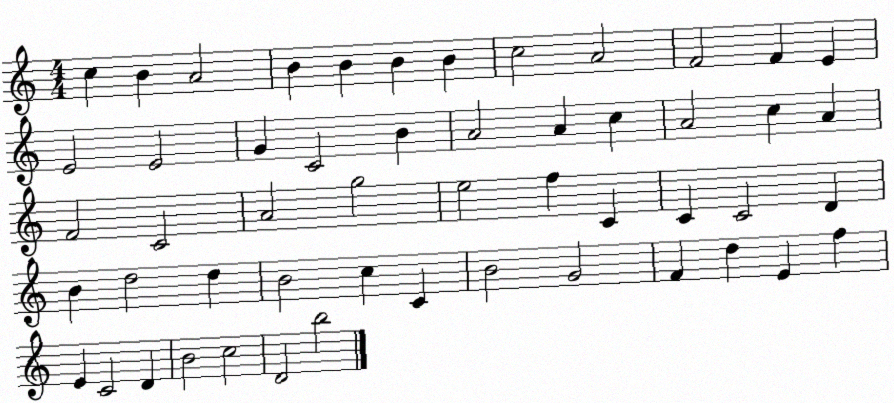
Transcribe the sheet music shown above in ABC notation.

X:1
T:
M:4/4
L:1/8
K:C
c2 B2 A4 | B2 B2 B2 B2 | c4 A4 | F4 F2 E2 |
E4 E4 | G2 C4 B2 | A4 A2 c2 | A4 c2 A2 |
F4 C4 | A4 g4 | e4 f2 C2 | C2 C4 D2 |
B2 d4 d2 | B4 c2 C2 | B4 G4 | F2 d2 E2 f2 |
E2 C4 D2 | B4 c4 | D4 b4 |]